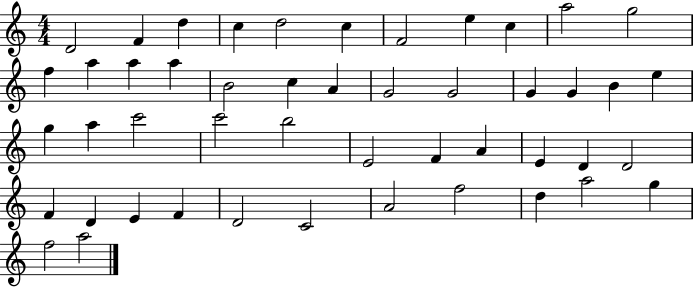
X:1
T:
M:4/4
L:1/8
K:C
D4 F2 d2 | c2 d4 c2 | F4 e2 c2 | a4 g4 |
f2 a2 a2 a2 | B4 c2 A2 | G4 G4 | G2 G2 B2 e2 |
g2 a2 c'4 | c'4 b4 | E4 F2 A2 | E2 D2 D4 |
F2 D2 E2 F2 | D4 C4 | A4 f4 | d2 a4 g2 |
f4 a4 |]